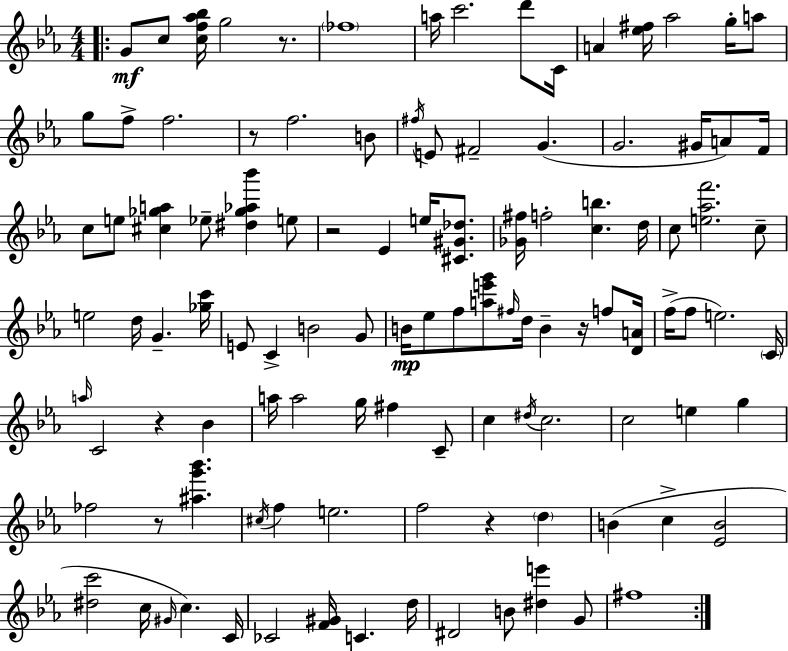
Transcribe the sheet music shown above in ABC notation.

X:1
T:
M:4/4
L:1/8
K:Cm
|: !mf!G c [cfab]/2 g4 z3/2 | _f8 | =a/2 c'6 d' C/2 | =A2 [e^f]/2 _a4 .g/2 =a |
g !accent!f f6 | z f6 =B | {/^f/2} =E !tenuto!^F4 (G3 | G6 ^G/2 =A) F/2 |
c =e [^c_g=a]2 !tenuto!_e [^d_g_ab']2 =e | z4 E2 =e/2 [^C^G_d]3/2 | [_G^f]/2 .=f4 [c=b]3 d/2 | c [=eaf']6 !tenuto!c |
=e4 d/2 !tenuto!G3 [_gc']/2 | =E !accent!C2 =B4 G | !mp!=B/2 e f [=a=e'g'] {^f/2} d/2 !tenuto!=B2 z/2 =f [D=A]/2 | (!accent!f/2 f =e6) C/2 |
{=a/2} C4 z2 B2 | =a/2 =a4 g/2 ^f2 !tenuto!C | c2 {/^d/2} c6 | c4 =e2 g2 |
_f4 z [^ag'b']3 | {/^c/2} f2 =e6 | f4 z2 d2 | (=B2 !accent!c2 [E=B]4 |
[^dc']4 c/2 {^G/2} c3) C/2 | _C4 [F^G]/2 =C3 d/2 | ^D4 =B [^d=e']2 G | ^f8 :|